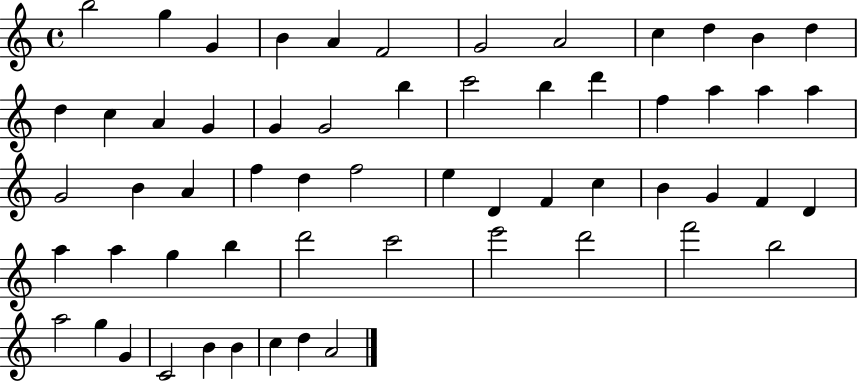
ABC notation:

X:1
T:
M:C
L:1/8
K:C
b4 g2 G2 | B2 A2 F4 | G4 A4 | c2 d2 B2 d2 |
d2 c2 A2 G2 | G2 G4 b2 | c'4 b2 d'2 | f2 a2 a2 a2 |
G4 B2 A2 | f2 d2 f4 | e2 D2 F2 c2 | B2 G2 F2 D2 |
a2 a2 g2 b2 | d'4 c'4 | e'4 d'4 | f'4 b4 |
a4 g2 G2 | C4 B2 B2 | c2 d2 A4 |]